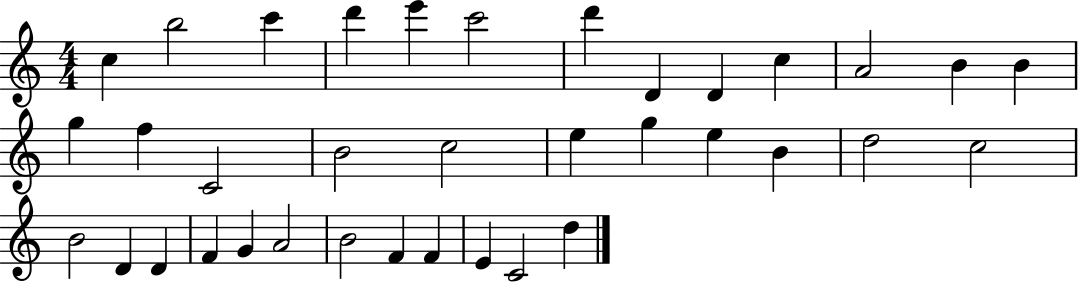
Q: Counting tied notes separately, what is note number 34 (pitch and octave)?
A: E4